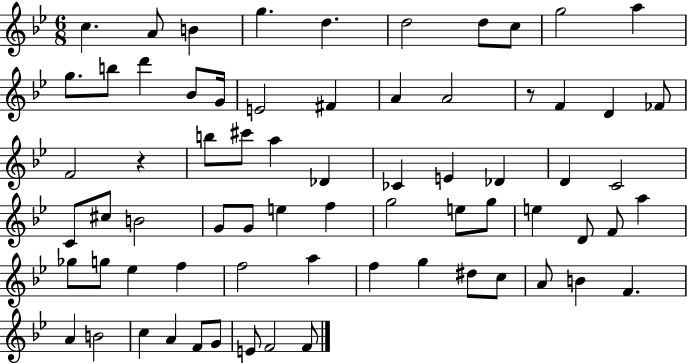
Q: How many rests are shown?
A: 2